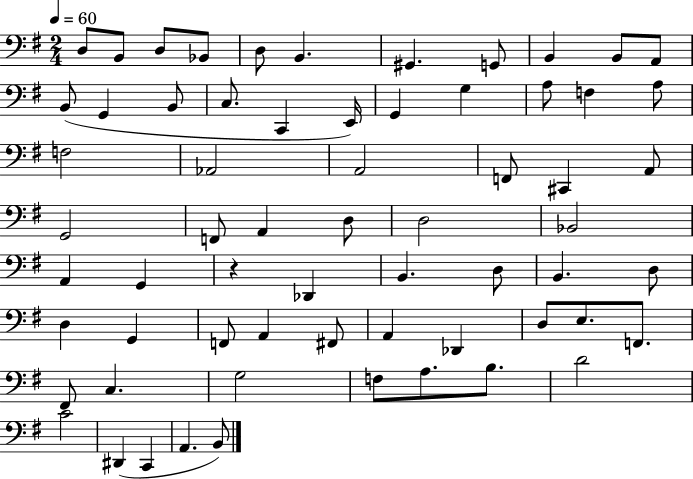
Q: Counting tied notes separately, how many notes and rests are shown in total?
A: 64